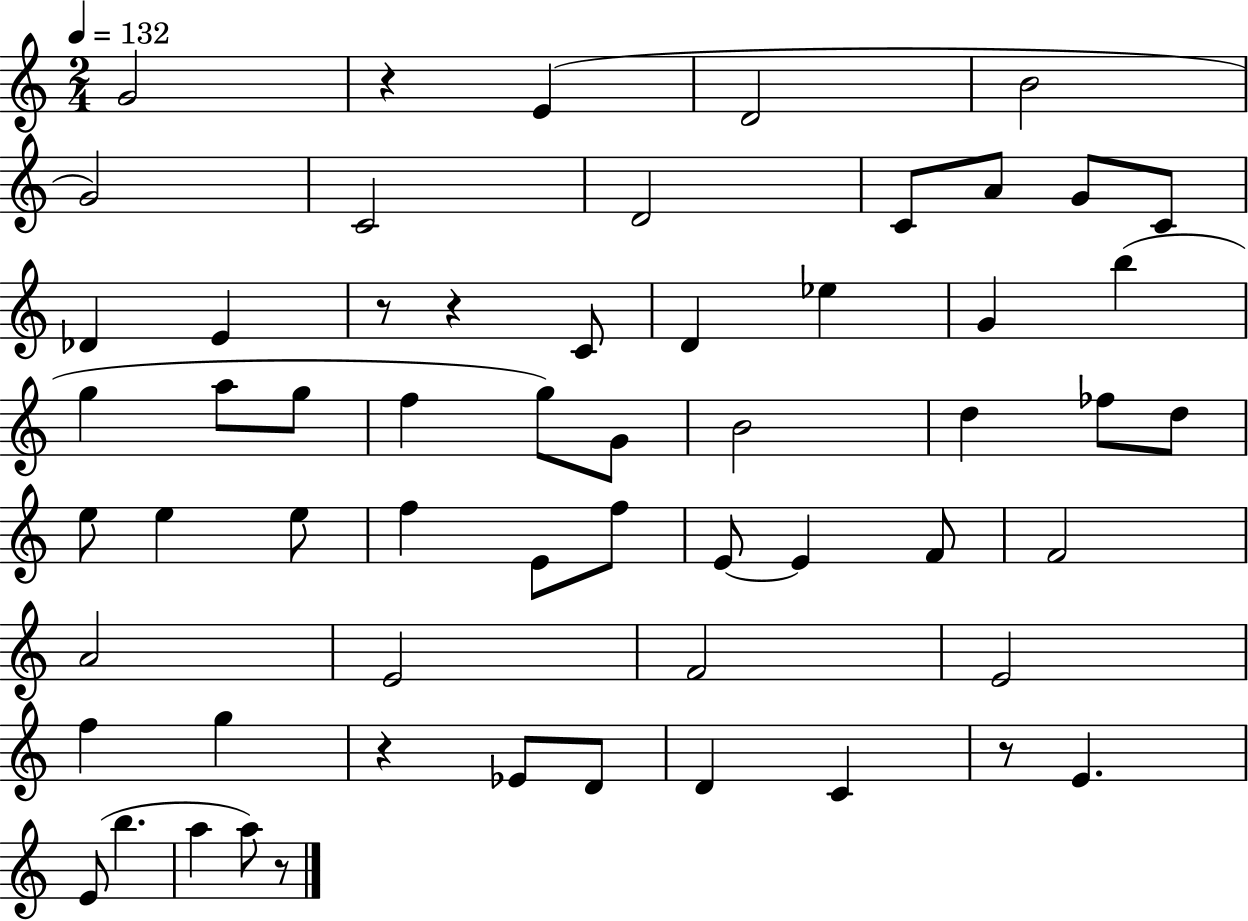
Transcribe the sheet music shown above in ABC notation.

X:1
T:
M:2/4
L:1/8
Q:1/4=132
K:C
G4 | z2 (E2 | D4 | B4 |
G4) | C4 | D4 | C A G C |
_D2 E2 | z z2 C | D2 _e2 | G2 (b2 |
g2 a g | f2 g) G | B4 | d2 _f d |
e e2 e | f2 E f | E- E2 F | F4 |
A4 | E4 | F4 | E4 |
f2 g2 | z2 _E D | D2 C2 | z E3 |
(E b3 | a2 a) z |]